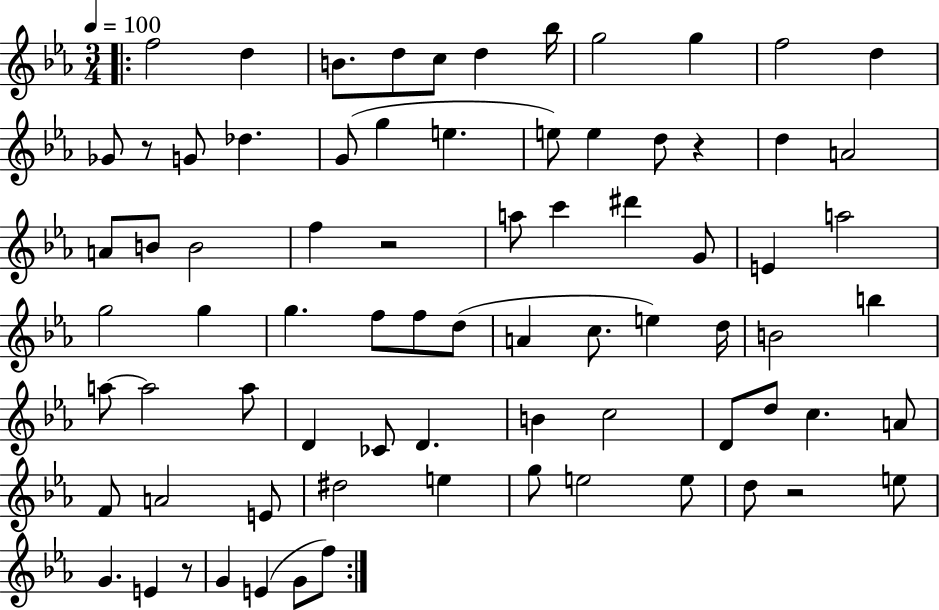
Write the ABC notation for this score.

X:1
T:
M:3/4
L:1/8
Q:1/4=100
K:Eb
|: f4 d2 | =B3/2 d c d2 _b/2 | g4 g2 | f4 d2 |
_G z =G _d3 | (G g2 =e3 | =e) =e2 d z2 | d2 =A4 |
=A =B =B4 | f2 z4 | =a c'2 ^d'2 G | =E2 =a4 |
g4 g2 | g3 f f (d | =A2 c3/2 =e2) d/2 | =B4 =b2 |
=a- =a4 =a | D2 _C D3 | =B2 c4 | D d c3 =A |
F =A4 =E | ^d4 =e2 | g =e4 =e | d z4 =e |
G3 =E2 z | G2 (=E2 G f) :|